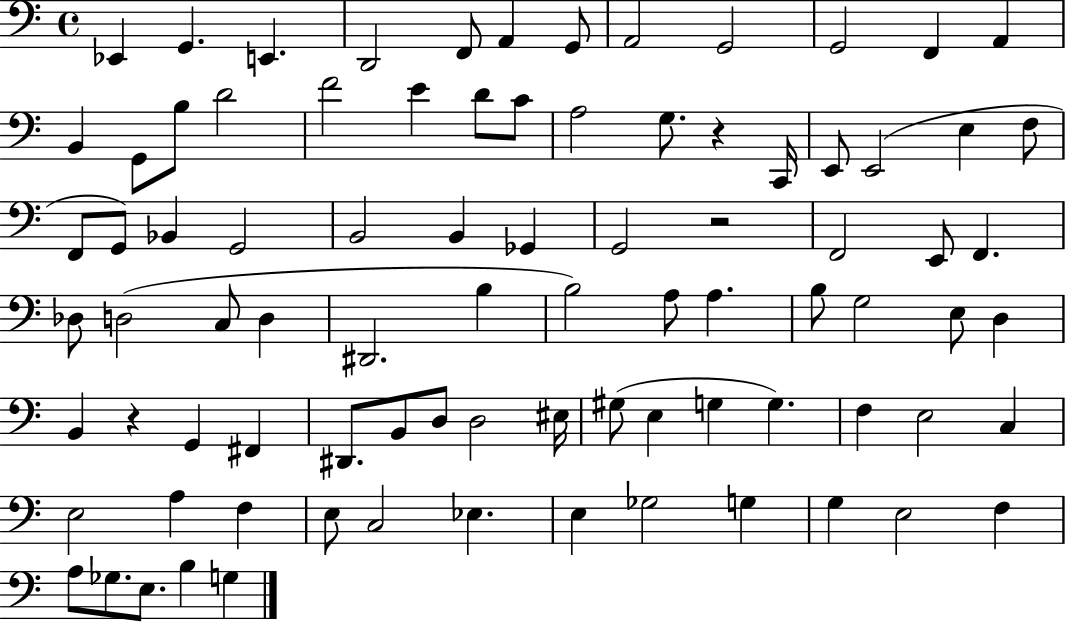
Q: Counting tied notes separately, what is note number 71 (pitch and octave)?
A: C3